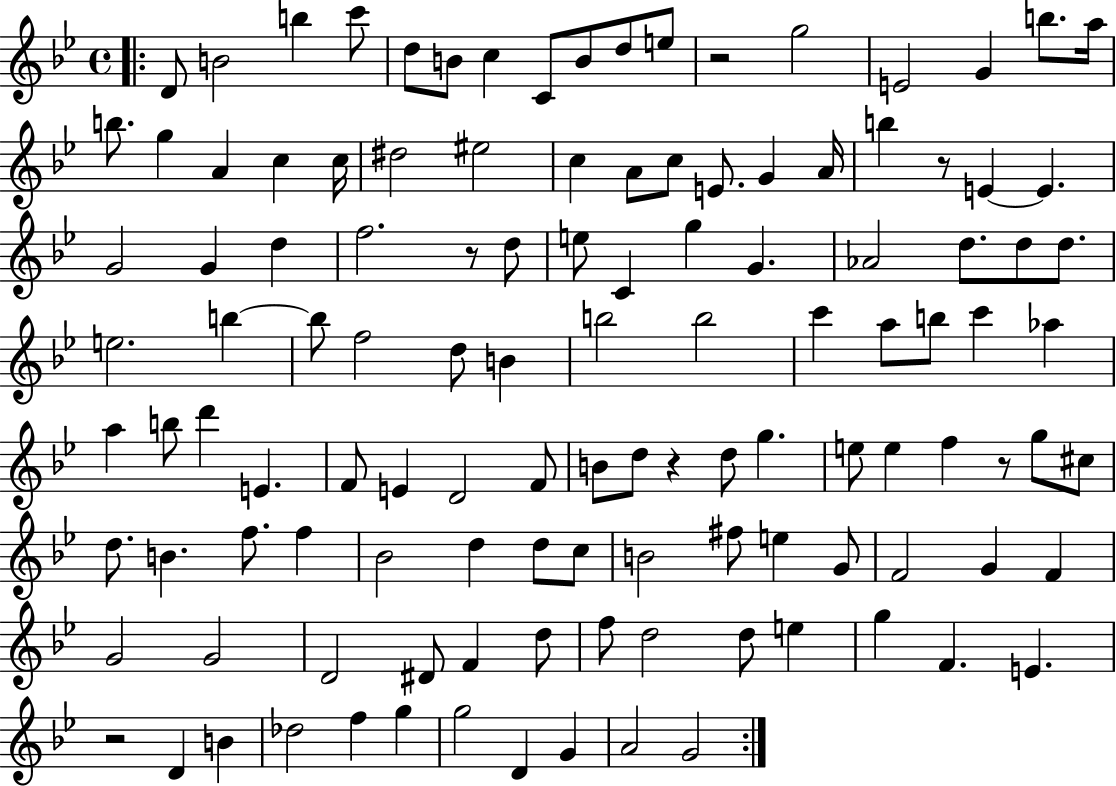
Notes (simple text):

D4/e B4/h B5/q C6/e D5/e B4/e C5/q C4/e B4/e D5/e E5/e R/h G5/h E4/h G4/q B5/e. A5/s B5/e. G5/q A4/q C5/q C5/s D#5/h E#5/h C5/q A4/e C5/e E4/e. G4/q A4/s B5/q R/e E4/q E4/q. G4/h G4/q D5/q F5/h. R/e D5/e E5/e C4/q G5/q G4/q. Ab4/h D5/e. D5/e D5/e. E5/h. B5/q B5/e F5/h D5/e B4/q B5/h B5/h C6/q A5/e B5/e C6/q Ab5/q A5/q B5/e D6/q E4/q. F4/e E4/q D4/h F4/e B4/e D5/e R/q D5/e G5/q. E5/e E5/q F5/q R/e G5/e C#5/e D5/e. B4/q. F5/e. F5/q Bb4/h D5/q D5/e C5/e B4/h F#5/e E5/q G4/e F4/h G4/q F4/q G4/h G4/h D4/h D#4/e F4/q D5/e F5/e D5/h D5/e E5/q G5/q F4/q. E4/q. R/h D4/q B4/q Db5/h F5/q G5/q G5/h D4/q G4/q A4/h G4/h